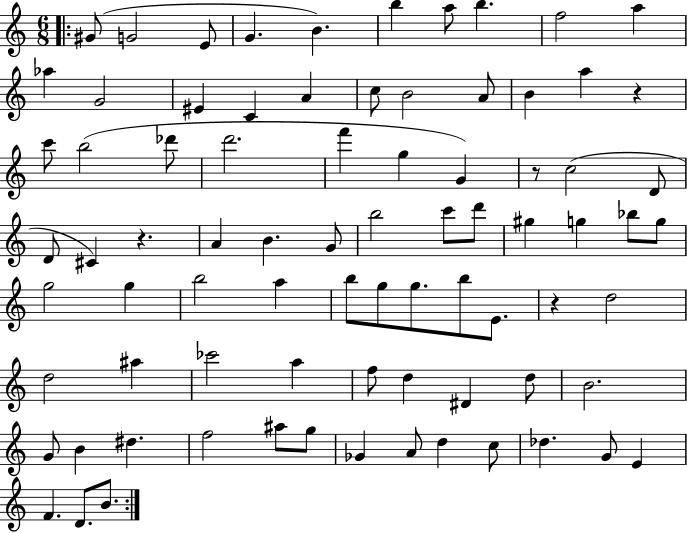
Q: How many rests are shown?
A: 4